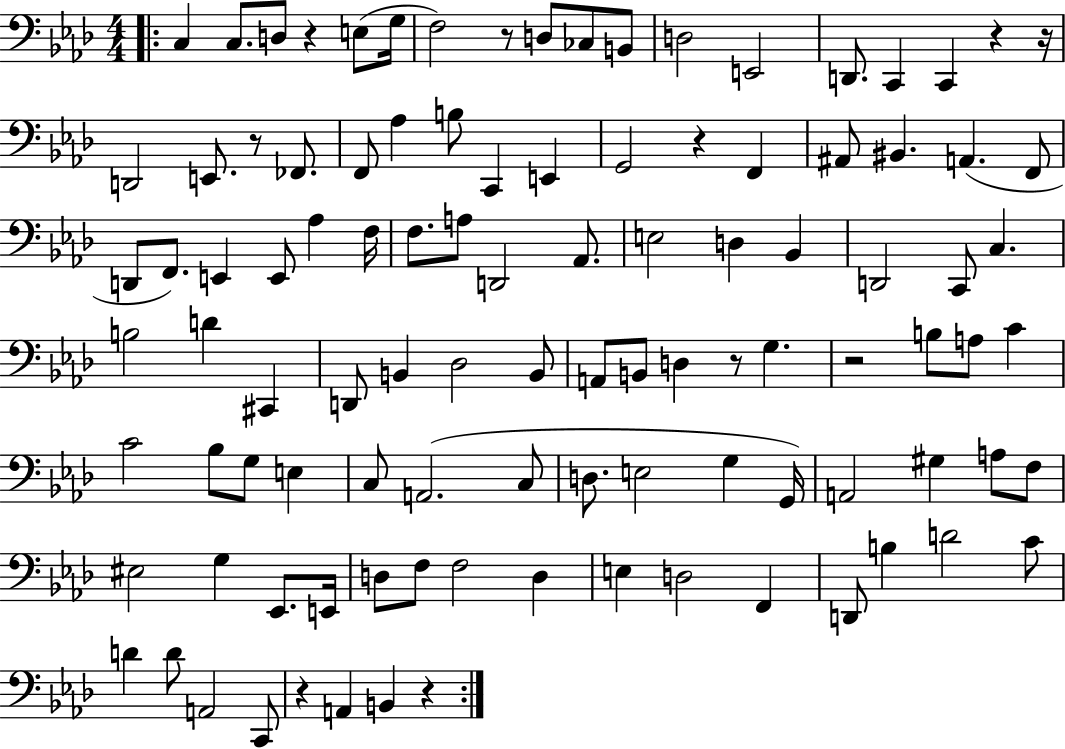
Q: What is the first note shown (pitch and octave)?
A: C3